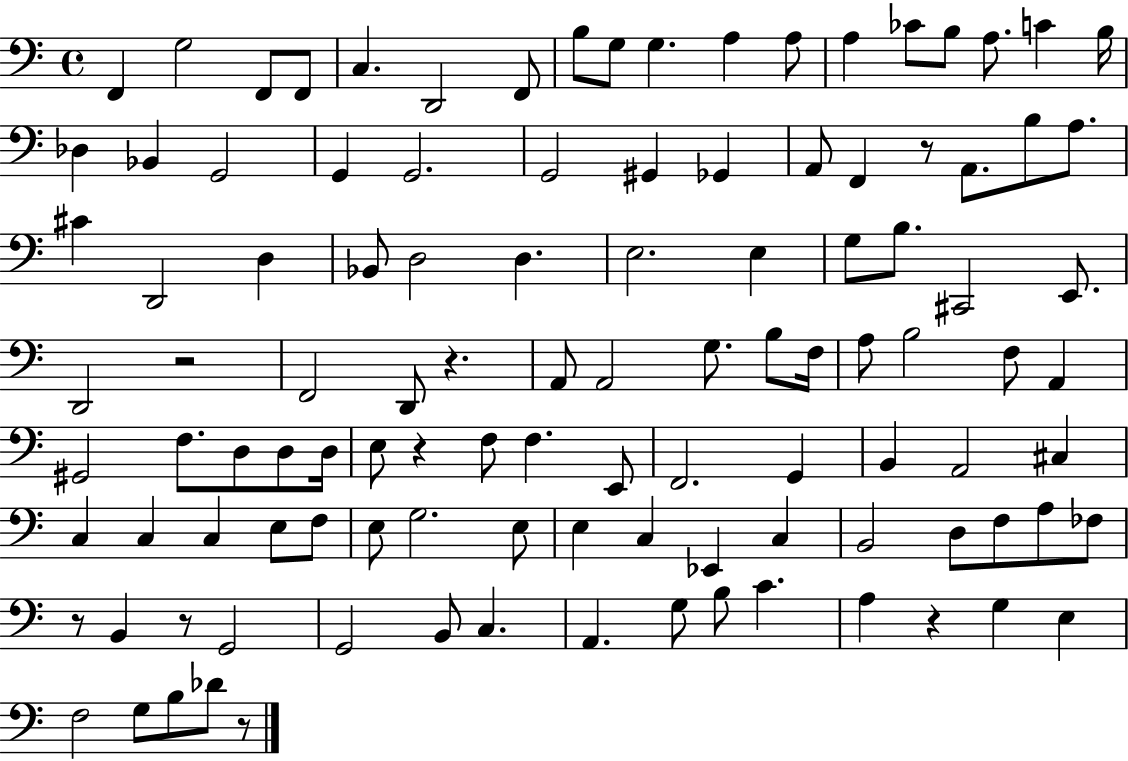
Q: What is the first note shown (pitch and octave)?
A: F2